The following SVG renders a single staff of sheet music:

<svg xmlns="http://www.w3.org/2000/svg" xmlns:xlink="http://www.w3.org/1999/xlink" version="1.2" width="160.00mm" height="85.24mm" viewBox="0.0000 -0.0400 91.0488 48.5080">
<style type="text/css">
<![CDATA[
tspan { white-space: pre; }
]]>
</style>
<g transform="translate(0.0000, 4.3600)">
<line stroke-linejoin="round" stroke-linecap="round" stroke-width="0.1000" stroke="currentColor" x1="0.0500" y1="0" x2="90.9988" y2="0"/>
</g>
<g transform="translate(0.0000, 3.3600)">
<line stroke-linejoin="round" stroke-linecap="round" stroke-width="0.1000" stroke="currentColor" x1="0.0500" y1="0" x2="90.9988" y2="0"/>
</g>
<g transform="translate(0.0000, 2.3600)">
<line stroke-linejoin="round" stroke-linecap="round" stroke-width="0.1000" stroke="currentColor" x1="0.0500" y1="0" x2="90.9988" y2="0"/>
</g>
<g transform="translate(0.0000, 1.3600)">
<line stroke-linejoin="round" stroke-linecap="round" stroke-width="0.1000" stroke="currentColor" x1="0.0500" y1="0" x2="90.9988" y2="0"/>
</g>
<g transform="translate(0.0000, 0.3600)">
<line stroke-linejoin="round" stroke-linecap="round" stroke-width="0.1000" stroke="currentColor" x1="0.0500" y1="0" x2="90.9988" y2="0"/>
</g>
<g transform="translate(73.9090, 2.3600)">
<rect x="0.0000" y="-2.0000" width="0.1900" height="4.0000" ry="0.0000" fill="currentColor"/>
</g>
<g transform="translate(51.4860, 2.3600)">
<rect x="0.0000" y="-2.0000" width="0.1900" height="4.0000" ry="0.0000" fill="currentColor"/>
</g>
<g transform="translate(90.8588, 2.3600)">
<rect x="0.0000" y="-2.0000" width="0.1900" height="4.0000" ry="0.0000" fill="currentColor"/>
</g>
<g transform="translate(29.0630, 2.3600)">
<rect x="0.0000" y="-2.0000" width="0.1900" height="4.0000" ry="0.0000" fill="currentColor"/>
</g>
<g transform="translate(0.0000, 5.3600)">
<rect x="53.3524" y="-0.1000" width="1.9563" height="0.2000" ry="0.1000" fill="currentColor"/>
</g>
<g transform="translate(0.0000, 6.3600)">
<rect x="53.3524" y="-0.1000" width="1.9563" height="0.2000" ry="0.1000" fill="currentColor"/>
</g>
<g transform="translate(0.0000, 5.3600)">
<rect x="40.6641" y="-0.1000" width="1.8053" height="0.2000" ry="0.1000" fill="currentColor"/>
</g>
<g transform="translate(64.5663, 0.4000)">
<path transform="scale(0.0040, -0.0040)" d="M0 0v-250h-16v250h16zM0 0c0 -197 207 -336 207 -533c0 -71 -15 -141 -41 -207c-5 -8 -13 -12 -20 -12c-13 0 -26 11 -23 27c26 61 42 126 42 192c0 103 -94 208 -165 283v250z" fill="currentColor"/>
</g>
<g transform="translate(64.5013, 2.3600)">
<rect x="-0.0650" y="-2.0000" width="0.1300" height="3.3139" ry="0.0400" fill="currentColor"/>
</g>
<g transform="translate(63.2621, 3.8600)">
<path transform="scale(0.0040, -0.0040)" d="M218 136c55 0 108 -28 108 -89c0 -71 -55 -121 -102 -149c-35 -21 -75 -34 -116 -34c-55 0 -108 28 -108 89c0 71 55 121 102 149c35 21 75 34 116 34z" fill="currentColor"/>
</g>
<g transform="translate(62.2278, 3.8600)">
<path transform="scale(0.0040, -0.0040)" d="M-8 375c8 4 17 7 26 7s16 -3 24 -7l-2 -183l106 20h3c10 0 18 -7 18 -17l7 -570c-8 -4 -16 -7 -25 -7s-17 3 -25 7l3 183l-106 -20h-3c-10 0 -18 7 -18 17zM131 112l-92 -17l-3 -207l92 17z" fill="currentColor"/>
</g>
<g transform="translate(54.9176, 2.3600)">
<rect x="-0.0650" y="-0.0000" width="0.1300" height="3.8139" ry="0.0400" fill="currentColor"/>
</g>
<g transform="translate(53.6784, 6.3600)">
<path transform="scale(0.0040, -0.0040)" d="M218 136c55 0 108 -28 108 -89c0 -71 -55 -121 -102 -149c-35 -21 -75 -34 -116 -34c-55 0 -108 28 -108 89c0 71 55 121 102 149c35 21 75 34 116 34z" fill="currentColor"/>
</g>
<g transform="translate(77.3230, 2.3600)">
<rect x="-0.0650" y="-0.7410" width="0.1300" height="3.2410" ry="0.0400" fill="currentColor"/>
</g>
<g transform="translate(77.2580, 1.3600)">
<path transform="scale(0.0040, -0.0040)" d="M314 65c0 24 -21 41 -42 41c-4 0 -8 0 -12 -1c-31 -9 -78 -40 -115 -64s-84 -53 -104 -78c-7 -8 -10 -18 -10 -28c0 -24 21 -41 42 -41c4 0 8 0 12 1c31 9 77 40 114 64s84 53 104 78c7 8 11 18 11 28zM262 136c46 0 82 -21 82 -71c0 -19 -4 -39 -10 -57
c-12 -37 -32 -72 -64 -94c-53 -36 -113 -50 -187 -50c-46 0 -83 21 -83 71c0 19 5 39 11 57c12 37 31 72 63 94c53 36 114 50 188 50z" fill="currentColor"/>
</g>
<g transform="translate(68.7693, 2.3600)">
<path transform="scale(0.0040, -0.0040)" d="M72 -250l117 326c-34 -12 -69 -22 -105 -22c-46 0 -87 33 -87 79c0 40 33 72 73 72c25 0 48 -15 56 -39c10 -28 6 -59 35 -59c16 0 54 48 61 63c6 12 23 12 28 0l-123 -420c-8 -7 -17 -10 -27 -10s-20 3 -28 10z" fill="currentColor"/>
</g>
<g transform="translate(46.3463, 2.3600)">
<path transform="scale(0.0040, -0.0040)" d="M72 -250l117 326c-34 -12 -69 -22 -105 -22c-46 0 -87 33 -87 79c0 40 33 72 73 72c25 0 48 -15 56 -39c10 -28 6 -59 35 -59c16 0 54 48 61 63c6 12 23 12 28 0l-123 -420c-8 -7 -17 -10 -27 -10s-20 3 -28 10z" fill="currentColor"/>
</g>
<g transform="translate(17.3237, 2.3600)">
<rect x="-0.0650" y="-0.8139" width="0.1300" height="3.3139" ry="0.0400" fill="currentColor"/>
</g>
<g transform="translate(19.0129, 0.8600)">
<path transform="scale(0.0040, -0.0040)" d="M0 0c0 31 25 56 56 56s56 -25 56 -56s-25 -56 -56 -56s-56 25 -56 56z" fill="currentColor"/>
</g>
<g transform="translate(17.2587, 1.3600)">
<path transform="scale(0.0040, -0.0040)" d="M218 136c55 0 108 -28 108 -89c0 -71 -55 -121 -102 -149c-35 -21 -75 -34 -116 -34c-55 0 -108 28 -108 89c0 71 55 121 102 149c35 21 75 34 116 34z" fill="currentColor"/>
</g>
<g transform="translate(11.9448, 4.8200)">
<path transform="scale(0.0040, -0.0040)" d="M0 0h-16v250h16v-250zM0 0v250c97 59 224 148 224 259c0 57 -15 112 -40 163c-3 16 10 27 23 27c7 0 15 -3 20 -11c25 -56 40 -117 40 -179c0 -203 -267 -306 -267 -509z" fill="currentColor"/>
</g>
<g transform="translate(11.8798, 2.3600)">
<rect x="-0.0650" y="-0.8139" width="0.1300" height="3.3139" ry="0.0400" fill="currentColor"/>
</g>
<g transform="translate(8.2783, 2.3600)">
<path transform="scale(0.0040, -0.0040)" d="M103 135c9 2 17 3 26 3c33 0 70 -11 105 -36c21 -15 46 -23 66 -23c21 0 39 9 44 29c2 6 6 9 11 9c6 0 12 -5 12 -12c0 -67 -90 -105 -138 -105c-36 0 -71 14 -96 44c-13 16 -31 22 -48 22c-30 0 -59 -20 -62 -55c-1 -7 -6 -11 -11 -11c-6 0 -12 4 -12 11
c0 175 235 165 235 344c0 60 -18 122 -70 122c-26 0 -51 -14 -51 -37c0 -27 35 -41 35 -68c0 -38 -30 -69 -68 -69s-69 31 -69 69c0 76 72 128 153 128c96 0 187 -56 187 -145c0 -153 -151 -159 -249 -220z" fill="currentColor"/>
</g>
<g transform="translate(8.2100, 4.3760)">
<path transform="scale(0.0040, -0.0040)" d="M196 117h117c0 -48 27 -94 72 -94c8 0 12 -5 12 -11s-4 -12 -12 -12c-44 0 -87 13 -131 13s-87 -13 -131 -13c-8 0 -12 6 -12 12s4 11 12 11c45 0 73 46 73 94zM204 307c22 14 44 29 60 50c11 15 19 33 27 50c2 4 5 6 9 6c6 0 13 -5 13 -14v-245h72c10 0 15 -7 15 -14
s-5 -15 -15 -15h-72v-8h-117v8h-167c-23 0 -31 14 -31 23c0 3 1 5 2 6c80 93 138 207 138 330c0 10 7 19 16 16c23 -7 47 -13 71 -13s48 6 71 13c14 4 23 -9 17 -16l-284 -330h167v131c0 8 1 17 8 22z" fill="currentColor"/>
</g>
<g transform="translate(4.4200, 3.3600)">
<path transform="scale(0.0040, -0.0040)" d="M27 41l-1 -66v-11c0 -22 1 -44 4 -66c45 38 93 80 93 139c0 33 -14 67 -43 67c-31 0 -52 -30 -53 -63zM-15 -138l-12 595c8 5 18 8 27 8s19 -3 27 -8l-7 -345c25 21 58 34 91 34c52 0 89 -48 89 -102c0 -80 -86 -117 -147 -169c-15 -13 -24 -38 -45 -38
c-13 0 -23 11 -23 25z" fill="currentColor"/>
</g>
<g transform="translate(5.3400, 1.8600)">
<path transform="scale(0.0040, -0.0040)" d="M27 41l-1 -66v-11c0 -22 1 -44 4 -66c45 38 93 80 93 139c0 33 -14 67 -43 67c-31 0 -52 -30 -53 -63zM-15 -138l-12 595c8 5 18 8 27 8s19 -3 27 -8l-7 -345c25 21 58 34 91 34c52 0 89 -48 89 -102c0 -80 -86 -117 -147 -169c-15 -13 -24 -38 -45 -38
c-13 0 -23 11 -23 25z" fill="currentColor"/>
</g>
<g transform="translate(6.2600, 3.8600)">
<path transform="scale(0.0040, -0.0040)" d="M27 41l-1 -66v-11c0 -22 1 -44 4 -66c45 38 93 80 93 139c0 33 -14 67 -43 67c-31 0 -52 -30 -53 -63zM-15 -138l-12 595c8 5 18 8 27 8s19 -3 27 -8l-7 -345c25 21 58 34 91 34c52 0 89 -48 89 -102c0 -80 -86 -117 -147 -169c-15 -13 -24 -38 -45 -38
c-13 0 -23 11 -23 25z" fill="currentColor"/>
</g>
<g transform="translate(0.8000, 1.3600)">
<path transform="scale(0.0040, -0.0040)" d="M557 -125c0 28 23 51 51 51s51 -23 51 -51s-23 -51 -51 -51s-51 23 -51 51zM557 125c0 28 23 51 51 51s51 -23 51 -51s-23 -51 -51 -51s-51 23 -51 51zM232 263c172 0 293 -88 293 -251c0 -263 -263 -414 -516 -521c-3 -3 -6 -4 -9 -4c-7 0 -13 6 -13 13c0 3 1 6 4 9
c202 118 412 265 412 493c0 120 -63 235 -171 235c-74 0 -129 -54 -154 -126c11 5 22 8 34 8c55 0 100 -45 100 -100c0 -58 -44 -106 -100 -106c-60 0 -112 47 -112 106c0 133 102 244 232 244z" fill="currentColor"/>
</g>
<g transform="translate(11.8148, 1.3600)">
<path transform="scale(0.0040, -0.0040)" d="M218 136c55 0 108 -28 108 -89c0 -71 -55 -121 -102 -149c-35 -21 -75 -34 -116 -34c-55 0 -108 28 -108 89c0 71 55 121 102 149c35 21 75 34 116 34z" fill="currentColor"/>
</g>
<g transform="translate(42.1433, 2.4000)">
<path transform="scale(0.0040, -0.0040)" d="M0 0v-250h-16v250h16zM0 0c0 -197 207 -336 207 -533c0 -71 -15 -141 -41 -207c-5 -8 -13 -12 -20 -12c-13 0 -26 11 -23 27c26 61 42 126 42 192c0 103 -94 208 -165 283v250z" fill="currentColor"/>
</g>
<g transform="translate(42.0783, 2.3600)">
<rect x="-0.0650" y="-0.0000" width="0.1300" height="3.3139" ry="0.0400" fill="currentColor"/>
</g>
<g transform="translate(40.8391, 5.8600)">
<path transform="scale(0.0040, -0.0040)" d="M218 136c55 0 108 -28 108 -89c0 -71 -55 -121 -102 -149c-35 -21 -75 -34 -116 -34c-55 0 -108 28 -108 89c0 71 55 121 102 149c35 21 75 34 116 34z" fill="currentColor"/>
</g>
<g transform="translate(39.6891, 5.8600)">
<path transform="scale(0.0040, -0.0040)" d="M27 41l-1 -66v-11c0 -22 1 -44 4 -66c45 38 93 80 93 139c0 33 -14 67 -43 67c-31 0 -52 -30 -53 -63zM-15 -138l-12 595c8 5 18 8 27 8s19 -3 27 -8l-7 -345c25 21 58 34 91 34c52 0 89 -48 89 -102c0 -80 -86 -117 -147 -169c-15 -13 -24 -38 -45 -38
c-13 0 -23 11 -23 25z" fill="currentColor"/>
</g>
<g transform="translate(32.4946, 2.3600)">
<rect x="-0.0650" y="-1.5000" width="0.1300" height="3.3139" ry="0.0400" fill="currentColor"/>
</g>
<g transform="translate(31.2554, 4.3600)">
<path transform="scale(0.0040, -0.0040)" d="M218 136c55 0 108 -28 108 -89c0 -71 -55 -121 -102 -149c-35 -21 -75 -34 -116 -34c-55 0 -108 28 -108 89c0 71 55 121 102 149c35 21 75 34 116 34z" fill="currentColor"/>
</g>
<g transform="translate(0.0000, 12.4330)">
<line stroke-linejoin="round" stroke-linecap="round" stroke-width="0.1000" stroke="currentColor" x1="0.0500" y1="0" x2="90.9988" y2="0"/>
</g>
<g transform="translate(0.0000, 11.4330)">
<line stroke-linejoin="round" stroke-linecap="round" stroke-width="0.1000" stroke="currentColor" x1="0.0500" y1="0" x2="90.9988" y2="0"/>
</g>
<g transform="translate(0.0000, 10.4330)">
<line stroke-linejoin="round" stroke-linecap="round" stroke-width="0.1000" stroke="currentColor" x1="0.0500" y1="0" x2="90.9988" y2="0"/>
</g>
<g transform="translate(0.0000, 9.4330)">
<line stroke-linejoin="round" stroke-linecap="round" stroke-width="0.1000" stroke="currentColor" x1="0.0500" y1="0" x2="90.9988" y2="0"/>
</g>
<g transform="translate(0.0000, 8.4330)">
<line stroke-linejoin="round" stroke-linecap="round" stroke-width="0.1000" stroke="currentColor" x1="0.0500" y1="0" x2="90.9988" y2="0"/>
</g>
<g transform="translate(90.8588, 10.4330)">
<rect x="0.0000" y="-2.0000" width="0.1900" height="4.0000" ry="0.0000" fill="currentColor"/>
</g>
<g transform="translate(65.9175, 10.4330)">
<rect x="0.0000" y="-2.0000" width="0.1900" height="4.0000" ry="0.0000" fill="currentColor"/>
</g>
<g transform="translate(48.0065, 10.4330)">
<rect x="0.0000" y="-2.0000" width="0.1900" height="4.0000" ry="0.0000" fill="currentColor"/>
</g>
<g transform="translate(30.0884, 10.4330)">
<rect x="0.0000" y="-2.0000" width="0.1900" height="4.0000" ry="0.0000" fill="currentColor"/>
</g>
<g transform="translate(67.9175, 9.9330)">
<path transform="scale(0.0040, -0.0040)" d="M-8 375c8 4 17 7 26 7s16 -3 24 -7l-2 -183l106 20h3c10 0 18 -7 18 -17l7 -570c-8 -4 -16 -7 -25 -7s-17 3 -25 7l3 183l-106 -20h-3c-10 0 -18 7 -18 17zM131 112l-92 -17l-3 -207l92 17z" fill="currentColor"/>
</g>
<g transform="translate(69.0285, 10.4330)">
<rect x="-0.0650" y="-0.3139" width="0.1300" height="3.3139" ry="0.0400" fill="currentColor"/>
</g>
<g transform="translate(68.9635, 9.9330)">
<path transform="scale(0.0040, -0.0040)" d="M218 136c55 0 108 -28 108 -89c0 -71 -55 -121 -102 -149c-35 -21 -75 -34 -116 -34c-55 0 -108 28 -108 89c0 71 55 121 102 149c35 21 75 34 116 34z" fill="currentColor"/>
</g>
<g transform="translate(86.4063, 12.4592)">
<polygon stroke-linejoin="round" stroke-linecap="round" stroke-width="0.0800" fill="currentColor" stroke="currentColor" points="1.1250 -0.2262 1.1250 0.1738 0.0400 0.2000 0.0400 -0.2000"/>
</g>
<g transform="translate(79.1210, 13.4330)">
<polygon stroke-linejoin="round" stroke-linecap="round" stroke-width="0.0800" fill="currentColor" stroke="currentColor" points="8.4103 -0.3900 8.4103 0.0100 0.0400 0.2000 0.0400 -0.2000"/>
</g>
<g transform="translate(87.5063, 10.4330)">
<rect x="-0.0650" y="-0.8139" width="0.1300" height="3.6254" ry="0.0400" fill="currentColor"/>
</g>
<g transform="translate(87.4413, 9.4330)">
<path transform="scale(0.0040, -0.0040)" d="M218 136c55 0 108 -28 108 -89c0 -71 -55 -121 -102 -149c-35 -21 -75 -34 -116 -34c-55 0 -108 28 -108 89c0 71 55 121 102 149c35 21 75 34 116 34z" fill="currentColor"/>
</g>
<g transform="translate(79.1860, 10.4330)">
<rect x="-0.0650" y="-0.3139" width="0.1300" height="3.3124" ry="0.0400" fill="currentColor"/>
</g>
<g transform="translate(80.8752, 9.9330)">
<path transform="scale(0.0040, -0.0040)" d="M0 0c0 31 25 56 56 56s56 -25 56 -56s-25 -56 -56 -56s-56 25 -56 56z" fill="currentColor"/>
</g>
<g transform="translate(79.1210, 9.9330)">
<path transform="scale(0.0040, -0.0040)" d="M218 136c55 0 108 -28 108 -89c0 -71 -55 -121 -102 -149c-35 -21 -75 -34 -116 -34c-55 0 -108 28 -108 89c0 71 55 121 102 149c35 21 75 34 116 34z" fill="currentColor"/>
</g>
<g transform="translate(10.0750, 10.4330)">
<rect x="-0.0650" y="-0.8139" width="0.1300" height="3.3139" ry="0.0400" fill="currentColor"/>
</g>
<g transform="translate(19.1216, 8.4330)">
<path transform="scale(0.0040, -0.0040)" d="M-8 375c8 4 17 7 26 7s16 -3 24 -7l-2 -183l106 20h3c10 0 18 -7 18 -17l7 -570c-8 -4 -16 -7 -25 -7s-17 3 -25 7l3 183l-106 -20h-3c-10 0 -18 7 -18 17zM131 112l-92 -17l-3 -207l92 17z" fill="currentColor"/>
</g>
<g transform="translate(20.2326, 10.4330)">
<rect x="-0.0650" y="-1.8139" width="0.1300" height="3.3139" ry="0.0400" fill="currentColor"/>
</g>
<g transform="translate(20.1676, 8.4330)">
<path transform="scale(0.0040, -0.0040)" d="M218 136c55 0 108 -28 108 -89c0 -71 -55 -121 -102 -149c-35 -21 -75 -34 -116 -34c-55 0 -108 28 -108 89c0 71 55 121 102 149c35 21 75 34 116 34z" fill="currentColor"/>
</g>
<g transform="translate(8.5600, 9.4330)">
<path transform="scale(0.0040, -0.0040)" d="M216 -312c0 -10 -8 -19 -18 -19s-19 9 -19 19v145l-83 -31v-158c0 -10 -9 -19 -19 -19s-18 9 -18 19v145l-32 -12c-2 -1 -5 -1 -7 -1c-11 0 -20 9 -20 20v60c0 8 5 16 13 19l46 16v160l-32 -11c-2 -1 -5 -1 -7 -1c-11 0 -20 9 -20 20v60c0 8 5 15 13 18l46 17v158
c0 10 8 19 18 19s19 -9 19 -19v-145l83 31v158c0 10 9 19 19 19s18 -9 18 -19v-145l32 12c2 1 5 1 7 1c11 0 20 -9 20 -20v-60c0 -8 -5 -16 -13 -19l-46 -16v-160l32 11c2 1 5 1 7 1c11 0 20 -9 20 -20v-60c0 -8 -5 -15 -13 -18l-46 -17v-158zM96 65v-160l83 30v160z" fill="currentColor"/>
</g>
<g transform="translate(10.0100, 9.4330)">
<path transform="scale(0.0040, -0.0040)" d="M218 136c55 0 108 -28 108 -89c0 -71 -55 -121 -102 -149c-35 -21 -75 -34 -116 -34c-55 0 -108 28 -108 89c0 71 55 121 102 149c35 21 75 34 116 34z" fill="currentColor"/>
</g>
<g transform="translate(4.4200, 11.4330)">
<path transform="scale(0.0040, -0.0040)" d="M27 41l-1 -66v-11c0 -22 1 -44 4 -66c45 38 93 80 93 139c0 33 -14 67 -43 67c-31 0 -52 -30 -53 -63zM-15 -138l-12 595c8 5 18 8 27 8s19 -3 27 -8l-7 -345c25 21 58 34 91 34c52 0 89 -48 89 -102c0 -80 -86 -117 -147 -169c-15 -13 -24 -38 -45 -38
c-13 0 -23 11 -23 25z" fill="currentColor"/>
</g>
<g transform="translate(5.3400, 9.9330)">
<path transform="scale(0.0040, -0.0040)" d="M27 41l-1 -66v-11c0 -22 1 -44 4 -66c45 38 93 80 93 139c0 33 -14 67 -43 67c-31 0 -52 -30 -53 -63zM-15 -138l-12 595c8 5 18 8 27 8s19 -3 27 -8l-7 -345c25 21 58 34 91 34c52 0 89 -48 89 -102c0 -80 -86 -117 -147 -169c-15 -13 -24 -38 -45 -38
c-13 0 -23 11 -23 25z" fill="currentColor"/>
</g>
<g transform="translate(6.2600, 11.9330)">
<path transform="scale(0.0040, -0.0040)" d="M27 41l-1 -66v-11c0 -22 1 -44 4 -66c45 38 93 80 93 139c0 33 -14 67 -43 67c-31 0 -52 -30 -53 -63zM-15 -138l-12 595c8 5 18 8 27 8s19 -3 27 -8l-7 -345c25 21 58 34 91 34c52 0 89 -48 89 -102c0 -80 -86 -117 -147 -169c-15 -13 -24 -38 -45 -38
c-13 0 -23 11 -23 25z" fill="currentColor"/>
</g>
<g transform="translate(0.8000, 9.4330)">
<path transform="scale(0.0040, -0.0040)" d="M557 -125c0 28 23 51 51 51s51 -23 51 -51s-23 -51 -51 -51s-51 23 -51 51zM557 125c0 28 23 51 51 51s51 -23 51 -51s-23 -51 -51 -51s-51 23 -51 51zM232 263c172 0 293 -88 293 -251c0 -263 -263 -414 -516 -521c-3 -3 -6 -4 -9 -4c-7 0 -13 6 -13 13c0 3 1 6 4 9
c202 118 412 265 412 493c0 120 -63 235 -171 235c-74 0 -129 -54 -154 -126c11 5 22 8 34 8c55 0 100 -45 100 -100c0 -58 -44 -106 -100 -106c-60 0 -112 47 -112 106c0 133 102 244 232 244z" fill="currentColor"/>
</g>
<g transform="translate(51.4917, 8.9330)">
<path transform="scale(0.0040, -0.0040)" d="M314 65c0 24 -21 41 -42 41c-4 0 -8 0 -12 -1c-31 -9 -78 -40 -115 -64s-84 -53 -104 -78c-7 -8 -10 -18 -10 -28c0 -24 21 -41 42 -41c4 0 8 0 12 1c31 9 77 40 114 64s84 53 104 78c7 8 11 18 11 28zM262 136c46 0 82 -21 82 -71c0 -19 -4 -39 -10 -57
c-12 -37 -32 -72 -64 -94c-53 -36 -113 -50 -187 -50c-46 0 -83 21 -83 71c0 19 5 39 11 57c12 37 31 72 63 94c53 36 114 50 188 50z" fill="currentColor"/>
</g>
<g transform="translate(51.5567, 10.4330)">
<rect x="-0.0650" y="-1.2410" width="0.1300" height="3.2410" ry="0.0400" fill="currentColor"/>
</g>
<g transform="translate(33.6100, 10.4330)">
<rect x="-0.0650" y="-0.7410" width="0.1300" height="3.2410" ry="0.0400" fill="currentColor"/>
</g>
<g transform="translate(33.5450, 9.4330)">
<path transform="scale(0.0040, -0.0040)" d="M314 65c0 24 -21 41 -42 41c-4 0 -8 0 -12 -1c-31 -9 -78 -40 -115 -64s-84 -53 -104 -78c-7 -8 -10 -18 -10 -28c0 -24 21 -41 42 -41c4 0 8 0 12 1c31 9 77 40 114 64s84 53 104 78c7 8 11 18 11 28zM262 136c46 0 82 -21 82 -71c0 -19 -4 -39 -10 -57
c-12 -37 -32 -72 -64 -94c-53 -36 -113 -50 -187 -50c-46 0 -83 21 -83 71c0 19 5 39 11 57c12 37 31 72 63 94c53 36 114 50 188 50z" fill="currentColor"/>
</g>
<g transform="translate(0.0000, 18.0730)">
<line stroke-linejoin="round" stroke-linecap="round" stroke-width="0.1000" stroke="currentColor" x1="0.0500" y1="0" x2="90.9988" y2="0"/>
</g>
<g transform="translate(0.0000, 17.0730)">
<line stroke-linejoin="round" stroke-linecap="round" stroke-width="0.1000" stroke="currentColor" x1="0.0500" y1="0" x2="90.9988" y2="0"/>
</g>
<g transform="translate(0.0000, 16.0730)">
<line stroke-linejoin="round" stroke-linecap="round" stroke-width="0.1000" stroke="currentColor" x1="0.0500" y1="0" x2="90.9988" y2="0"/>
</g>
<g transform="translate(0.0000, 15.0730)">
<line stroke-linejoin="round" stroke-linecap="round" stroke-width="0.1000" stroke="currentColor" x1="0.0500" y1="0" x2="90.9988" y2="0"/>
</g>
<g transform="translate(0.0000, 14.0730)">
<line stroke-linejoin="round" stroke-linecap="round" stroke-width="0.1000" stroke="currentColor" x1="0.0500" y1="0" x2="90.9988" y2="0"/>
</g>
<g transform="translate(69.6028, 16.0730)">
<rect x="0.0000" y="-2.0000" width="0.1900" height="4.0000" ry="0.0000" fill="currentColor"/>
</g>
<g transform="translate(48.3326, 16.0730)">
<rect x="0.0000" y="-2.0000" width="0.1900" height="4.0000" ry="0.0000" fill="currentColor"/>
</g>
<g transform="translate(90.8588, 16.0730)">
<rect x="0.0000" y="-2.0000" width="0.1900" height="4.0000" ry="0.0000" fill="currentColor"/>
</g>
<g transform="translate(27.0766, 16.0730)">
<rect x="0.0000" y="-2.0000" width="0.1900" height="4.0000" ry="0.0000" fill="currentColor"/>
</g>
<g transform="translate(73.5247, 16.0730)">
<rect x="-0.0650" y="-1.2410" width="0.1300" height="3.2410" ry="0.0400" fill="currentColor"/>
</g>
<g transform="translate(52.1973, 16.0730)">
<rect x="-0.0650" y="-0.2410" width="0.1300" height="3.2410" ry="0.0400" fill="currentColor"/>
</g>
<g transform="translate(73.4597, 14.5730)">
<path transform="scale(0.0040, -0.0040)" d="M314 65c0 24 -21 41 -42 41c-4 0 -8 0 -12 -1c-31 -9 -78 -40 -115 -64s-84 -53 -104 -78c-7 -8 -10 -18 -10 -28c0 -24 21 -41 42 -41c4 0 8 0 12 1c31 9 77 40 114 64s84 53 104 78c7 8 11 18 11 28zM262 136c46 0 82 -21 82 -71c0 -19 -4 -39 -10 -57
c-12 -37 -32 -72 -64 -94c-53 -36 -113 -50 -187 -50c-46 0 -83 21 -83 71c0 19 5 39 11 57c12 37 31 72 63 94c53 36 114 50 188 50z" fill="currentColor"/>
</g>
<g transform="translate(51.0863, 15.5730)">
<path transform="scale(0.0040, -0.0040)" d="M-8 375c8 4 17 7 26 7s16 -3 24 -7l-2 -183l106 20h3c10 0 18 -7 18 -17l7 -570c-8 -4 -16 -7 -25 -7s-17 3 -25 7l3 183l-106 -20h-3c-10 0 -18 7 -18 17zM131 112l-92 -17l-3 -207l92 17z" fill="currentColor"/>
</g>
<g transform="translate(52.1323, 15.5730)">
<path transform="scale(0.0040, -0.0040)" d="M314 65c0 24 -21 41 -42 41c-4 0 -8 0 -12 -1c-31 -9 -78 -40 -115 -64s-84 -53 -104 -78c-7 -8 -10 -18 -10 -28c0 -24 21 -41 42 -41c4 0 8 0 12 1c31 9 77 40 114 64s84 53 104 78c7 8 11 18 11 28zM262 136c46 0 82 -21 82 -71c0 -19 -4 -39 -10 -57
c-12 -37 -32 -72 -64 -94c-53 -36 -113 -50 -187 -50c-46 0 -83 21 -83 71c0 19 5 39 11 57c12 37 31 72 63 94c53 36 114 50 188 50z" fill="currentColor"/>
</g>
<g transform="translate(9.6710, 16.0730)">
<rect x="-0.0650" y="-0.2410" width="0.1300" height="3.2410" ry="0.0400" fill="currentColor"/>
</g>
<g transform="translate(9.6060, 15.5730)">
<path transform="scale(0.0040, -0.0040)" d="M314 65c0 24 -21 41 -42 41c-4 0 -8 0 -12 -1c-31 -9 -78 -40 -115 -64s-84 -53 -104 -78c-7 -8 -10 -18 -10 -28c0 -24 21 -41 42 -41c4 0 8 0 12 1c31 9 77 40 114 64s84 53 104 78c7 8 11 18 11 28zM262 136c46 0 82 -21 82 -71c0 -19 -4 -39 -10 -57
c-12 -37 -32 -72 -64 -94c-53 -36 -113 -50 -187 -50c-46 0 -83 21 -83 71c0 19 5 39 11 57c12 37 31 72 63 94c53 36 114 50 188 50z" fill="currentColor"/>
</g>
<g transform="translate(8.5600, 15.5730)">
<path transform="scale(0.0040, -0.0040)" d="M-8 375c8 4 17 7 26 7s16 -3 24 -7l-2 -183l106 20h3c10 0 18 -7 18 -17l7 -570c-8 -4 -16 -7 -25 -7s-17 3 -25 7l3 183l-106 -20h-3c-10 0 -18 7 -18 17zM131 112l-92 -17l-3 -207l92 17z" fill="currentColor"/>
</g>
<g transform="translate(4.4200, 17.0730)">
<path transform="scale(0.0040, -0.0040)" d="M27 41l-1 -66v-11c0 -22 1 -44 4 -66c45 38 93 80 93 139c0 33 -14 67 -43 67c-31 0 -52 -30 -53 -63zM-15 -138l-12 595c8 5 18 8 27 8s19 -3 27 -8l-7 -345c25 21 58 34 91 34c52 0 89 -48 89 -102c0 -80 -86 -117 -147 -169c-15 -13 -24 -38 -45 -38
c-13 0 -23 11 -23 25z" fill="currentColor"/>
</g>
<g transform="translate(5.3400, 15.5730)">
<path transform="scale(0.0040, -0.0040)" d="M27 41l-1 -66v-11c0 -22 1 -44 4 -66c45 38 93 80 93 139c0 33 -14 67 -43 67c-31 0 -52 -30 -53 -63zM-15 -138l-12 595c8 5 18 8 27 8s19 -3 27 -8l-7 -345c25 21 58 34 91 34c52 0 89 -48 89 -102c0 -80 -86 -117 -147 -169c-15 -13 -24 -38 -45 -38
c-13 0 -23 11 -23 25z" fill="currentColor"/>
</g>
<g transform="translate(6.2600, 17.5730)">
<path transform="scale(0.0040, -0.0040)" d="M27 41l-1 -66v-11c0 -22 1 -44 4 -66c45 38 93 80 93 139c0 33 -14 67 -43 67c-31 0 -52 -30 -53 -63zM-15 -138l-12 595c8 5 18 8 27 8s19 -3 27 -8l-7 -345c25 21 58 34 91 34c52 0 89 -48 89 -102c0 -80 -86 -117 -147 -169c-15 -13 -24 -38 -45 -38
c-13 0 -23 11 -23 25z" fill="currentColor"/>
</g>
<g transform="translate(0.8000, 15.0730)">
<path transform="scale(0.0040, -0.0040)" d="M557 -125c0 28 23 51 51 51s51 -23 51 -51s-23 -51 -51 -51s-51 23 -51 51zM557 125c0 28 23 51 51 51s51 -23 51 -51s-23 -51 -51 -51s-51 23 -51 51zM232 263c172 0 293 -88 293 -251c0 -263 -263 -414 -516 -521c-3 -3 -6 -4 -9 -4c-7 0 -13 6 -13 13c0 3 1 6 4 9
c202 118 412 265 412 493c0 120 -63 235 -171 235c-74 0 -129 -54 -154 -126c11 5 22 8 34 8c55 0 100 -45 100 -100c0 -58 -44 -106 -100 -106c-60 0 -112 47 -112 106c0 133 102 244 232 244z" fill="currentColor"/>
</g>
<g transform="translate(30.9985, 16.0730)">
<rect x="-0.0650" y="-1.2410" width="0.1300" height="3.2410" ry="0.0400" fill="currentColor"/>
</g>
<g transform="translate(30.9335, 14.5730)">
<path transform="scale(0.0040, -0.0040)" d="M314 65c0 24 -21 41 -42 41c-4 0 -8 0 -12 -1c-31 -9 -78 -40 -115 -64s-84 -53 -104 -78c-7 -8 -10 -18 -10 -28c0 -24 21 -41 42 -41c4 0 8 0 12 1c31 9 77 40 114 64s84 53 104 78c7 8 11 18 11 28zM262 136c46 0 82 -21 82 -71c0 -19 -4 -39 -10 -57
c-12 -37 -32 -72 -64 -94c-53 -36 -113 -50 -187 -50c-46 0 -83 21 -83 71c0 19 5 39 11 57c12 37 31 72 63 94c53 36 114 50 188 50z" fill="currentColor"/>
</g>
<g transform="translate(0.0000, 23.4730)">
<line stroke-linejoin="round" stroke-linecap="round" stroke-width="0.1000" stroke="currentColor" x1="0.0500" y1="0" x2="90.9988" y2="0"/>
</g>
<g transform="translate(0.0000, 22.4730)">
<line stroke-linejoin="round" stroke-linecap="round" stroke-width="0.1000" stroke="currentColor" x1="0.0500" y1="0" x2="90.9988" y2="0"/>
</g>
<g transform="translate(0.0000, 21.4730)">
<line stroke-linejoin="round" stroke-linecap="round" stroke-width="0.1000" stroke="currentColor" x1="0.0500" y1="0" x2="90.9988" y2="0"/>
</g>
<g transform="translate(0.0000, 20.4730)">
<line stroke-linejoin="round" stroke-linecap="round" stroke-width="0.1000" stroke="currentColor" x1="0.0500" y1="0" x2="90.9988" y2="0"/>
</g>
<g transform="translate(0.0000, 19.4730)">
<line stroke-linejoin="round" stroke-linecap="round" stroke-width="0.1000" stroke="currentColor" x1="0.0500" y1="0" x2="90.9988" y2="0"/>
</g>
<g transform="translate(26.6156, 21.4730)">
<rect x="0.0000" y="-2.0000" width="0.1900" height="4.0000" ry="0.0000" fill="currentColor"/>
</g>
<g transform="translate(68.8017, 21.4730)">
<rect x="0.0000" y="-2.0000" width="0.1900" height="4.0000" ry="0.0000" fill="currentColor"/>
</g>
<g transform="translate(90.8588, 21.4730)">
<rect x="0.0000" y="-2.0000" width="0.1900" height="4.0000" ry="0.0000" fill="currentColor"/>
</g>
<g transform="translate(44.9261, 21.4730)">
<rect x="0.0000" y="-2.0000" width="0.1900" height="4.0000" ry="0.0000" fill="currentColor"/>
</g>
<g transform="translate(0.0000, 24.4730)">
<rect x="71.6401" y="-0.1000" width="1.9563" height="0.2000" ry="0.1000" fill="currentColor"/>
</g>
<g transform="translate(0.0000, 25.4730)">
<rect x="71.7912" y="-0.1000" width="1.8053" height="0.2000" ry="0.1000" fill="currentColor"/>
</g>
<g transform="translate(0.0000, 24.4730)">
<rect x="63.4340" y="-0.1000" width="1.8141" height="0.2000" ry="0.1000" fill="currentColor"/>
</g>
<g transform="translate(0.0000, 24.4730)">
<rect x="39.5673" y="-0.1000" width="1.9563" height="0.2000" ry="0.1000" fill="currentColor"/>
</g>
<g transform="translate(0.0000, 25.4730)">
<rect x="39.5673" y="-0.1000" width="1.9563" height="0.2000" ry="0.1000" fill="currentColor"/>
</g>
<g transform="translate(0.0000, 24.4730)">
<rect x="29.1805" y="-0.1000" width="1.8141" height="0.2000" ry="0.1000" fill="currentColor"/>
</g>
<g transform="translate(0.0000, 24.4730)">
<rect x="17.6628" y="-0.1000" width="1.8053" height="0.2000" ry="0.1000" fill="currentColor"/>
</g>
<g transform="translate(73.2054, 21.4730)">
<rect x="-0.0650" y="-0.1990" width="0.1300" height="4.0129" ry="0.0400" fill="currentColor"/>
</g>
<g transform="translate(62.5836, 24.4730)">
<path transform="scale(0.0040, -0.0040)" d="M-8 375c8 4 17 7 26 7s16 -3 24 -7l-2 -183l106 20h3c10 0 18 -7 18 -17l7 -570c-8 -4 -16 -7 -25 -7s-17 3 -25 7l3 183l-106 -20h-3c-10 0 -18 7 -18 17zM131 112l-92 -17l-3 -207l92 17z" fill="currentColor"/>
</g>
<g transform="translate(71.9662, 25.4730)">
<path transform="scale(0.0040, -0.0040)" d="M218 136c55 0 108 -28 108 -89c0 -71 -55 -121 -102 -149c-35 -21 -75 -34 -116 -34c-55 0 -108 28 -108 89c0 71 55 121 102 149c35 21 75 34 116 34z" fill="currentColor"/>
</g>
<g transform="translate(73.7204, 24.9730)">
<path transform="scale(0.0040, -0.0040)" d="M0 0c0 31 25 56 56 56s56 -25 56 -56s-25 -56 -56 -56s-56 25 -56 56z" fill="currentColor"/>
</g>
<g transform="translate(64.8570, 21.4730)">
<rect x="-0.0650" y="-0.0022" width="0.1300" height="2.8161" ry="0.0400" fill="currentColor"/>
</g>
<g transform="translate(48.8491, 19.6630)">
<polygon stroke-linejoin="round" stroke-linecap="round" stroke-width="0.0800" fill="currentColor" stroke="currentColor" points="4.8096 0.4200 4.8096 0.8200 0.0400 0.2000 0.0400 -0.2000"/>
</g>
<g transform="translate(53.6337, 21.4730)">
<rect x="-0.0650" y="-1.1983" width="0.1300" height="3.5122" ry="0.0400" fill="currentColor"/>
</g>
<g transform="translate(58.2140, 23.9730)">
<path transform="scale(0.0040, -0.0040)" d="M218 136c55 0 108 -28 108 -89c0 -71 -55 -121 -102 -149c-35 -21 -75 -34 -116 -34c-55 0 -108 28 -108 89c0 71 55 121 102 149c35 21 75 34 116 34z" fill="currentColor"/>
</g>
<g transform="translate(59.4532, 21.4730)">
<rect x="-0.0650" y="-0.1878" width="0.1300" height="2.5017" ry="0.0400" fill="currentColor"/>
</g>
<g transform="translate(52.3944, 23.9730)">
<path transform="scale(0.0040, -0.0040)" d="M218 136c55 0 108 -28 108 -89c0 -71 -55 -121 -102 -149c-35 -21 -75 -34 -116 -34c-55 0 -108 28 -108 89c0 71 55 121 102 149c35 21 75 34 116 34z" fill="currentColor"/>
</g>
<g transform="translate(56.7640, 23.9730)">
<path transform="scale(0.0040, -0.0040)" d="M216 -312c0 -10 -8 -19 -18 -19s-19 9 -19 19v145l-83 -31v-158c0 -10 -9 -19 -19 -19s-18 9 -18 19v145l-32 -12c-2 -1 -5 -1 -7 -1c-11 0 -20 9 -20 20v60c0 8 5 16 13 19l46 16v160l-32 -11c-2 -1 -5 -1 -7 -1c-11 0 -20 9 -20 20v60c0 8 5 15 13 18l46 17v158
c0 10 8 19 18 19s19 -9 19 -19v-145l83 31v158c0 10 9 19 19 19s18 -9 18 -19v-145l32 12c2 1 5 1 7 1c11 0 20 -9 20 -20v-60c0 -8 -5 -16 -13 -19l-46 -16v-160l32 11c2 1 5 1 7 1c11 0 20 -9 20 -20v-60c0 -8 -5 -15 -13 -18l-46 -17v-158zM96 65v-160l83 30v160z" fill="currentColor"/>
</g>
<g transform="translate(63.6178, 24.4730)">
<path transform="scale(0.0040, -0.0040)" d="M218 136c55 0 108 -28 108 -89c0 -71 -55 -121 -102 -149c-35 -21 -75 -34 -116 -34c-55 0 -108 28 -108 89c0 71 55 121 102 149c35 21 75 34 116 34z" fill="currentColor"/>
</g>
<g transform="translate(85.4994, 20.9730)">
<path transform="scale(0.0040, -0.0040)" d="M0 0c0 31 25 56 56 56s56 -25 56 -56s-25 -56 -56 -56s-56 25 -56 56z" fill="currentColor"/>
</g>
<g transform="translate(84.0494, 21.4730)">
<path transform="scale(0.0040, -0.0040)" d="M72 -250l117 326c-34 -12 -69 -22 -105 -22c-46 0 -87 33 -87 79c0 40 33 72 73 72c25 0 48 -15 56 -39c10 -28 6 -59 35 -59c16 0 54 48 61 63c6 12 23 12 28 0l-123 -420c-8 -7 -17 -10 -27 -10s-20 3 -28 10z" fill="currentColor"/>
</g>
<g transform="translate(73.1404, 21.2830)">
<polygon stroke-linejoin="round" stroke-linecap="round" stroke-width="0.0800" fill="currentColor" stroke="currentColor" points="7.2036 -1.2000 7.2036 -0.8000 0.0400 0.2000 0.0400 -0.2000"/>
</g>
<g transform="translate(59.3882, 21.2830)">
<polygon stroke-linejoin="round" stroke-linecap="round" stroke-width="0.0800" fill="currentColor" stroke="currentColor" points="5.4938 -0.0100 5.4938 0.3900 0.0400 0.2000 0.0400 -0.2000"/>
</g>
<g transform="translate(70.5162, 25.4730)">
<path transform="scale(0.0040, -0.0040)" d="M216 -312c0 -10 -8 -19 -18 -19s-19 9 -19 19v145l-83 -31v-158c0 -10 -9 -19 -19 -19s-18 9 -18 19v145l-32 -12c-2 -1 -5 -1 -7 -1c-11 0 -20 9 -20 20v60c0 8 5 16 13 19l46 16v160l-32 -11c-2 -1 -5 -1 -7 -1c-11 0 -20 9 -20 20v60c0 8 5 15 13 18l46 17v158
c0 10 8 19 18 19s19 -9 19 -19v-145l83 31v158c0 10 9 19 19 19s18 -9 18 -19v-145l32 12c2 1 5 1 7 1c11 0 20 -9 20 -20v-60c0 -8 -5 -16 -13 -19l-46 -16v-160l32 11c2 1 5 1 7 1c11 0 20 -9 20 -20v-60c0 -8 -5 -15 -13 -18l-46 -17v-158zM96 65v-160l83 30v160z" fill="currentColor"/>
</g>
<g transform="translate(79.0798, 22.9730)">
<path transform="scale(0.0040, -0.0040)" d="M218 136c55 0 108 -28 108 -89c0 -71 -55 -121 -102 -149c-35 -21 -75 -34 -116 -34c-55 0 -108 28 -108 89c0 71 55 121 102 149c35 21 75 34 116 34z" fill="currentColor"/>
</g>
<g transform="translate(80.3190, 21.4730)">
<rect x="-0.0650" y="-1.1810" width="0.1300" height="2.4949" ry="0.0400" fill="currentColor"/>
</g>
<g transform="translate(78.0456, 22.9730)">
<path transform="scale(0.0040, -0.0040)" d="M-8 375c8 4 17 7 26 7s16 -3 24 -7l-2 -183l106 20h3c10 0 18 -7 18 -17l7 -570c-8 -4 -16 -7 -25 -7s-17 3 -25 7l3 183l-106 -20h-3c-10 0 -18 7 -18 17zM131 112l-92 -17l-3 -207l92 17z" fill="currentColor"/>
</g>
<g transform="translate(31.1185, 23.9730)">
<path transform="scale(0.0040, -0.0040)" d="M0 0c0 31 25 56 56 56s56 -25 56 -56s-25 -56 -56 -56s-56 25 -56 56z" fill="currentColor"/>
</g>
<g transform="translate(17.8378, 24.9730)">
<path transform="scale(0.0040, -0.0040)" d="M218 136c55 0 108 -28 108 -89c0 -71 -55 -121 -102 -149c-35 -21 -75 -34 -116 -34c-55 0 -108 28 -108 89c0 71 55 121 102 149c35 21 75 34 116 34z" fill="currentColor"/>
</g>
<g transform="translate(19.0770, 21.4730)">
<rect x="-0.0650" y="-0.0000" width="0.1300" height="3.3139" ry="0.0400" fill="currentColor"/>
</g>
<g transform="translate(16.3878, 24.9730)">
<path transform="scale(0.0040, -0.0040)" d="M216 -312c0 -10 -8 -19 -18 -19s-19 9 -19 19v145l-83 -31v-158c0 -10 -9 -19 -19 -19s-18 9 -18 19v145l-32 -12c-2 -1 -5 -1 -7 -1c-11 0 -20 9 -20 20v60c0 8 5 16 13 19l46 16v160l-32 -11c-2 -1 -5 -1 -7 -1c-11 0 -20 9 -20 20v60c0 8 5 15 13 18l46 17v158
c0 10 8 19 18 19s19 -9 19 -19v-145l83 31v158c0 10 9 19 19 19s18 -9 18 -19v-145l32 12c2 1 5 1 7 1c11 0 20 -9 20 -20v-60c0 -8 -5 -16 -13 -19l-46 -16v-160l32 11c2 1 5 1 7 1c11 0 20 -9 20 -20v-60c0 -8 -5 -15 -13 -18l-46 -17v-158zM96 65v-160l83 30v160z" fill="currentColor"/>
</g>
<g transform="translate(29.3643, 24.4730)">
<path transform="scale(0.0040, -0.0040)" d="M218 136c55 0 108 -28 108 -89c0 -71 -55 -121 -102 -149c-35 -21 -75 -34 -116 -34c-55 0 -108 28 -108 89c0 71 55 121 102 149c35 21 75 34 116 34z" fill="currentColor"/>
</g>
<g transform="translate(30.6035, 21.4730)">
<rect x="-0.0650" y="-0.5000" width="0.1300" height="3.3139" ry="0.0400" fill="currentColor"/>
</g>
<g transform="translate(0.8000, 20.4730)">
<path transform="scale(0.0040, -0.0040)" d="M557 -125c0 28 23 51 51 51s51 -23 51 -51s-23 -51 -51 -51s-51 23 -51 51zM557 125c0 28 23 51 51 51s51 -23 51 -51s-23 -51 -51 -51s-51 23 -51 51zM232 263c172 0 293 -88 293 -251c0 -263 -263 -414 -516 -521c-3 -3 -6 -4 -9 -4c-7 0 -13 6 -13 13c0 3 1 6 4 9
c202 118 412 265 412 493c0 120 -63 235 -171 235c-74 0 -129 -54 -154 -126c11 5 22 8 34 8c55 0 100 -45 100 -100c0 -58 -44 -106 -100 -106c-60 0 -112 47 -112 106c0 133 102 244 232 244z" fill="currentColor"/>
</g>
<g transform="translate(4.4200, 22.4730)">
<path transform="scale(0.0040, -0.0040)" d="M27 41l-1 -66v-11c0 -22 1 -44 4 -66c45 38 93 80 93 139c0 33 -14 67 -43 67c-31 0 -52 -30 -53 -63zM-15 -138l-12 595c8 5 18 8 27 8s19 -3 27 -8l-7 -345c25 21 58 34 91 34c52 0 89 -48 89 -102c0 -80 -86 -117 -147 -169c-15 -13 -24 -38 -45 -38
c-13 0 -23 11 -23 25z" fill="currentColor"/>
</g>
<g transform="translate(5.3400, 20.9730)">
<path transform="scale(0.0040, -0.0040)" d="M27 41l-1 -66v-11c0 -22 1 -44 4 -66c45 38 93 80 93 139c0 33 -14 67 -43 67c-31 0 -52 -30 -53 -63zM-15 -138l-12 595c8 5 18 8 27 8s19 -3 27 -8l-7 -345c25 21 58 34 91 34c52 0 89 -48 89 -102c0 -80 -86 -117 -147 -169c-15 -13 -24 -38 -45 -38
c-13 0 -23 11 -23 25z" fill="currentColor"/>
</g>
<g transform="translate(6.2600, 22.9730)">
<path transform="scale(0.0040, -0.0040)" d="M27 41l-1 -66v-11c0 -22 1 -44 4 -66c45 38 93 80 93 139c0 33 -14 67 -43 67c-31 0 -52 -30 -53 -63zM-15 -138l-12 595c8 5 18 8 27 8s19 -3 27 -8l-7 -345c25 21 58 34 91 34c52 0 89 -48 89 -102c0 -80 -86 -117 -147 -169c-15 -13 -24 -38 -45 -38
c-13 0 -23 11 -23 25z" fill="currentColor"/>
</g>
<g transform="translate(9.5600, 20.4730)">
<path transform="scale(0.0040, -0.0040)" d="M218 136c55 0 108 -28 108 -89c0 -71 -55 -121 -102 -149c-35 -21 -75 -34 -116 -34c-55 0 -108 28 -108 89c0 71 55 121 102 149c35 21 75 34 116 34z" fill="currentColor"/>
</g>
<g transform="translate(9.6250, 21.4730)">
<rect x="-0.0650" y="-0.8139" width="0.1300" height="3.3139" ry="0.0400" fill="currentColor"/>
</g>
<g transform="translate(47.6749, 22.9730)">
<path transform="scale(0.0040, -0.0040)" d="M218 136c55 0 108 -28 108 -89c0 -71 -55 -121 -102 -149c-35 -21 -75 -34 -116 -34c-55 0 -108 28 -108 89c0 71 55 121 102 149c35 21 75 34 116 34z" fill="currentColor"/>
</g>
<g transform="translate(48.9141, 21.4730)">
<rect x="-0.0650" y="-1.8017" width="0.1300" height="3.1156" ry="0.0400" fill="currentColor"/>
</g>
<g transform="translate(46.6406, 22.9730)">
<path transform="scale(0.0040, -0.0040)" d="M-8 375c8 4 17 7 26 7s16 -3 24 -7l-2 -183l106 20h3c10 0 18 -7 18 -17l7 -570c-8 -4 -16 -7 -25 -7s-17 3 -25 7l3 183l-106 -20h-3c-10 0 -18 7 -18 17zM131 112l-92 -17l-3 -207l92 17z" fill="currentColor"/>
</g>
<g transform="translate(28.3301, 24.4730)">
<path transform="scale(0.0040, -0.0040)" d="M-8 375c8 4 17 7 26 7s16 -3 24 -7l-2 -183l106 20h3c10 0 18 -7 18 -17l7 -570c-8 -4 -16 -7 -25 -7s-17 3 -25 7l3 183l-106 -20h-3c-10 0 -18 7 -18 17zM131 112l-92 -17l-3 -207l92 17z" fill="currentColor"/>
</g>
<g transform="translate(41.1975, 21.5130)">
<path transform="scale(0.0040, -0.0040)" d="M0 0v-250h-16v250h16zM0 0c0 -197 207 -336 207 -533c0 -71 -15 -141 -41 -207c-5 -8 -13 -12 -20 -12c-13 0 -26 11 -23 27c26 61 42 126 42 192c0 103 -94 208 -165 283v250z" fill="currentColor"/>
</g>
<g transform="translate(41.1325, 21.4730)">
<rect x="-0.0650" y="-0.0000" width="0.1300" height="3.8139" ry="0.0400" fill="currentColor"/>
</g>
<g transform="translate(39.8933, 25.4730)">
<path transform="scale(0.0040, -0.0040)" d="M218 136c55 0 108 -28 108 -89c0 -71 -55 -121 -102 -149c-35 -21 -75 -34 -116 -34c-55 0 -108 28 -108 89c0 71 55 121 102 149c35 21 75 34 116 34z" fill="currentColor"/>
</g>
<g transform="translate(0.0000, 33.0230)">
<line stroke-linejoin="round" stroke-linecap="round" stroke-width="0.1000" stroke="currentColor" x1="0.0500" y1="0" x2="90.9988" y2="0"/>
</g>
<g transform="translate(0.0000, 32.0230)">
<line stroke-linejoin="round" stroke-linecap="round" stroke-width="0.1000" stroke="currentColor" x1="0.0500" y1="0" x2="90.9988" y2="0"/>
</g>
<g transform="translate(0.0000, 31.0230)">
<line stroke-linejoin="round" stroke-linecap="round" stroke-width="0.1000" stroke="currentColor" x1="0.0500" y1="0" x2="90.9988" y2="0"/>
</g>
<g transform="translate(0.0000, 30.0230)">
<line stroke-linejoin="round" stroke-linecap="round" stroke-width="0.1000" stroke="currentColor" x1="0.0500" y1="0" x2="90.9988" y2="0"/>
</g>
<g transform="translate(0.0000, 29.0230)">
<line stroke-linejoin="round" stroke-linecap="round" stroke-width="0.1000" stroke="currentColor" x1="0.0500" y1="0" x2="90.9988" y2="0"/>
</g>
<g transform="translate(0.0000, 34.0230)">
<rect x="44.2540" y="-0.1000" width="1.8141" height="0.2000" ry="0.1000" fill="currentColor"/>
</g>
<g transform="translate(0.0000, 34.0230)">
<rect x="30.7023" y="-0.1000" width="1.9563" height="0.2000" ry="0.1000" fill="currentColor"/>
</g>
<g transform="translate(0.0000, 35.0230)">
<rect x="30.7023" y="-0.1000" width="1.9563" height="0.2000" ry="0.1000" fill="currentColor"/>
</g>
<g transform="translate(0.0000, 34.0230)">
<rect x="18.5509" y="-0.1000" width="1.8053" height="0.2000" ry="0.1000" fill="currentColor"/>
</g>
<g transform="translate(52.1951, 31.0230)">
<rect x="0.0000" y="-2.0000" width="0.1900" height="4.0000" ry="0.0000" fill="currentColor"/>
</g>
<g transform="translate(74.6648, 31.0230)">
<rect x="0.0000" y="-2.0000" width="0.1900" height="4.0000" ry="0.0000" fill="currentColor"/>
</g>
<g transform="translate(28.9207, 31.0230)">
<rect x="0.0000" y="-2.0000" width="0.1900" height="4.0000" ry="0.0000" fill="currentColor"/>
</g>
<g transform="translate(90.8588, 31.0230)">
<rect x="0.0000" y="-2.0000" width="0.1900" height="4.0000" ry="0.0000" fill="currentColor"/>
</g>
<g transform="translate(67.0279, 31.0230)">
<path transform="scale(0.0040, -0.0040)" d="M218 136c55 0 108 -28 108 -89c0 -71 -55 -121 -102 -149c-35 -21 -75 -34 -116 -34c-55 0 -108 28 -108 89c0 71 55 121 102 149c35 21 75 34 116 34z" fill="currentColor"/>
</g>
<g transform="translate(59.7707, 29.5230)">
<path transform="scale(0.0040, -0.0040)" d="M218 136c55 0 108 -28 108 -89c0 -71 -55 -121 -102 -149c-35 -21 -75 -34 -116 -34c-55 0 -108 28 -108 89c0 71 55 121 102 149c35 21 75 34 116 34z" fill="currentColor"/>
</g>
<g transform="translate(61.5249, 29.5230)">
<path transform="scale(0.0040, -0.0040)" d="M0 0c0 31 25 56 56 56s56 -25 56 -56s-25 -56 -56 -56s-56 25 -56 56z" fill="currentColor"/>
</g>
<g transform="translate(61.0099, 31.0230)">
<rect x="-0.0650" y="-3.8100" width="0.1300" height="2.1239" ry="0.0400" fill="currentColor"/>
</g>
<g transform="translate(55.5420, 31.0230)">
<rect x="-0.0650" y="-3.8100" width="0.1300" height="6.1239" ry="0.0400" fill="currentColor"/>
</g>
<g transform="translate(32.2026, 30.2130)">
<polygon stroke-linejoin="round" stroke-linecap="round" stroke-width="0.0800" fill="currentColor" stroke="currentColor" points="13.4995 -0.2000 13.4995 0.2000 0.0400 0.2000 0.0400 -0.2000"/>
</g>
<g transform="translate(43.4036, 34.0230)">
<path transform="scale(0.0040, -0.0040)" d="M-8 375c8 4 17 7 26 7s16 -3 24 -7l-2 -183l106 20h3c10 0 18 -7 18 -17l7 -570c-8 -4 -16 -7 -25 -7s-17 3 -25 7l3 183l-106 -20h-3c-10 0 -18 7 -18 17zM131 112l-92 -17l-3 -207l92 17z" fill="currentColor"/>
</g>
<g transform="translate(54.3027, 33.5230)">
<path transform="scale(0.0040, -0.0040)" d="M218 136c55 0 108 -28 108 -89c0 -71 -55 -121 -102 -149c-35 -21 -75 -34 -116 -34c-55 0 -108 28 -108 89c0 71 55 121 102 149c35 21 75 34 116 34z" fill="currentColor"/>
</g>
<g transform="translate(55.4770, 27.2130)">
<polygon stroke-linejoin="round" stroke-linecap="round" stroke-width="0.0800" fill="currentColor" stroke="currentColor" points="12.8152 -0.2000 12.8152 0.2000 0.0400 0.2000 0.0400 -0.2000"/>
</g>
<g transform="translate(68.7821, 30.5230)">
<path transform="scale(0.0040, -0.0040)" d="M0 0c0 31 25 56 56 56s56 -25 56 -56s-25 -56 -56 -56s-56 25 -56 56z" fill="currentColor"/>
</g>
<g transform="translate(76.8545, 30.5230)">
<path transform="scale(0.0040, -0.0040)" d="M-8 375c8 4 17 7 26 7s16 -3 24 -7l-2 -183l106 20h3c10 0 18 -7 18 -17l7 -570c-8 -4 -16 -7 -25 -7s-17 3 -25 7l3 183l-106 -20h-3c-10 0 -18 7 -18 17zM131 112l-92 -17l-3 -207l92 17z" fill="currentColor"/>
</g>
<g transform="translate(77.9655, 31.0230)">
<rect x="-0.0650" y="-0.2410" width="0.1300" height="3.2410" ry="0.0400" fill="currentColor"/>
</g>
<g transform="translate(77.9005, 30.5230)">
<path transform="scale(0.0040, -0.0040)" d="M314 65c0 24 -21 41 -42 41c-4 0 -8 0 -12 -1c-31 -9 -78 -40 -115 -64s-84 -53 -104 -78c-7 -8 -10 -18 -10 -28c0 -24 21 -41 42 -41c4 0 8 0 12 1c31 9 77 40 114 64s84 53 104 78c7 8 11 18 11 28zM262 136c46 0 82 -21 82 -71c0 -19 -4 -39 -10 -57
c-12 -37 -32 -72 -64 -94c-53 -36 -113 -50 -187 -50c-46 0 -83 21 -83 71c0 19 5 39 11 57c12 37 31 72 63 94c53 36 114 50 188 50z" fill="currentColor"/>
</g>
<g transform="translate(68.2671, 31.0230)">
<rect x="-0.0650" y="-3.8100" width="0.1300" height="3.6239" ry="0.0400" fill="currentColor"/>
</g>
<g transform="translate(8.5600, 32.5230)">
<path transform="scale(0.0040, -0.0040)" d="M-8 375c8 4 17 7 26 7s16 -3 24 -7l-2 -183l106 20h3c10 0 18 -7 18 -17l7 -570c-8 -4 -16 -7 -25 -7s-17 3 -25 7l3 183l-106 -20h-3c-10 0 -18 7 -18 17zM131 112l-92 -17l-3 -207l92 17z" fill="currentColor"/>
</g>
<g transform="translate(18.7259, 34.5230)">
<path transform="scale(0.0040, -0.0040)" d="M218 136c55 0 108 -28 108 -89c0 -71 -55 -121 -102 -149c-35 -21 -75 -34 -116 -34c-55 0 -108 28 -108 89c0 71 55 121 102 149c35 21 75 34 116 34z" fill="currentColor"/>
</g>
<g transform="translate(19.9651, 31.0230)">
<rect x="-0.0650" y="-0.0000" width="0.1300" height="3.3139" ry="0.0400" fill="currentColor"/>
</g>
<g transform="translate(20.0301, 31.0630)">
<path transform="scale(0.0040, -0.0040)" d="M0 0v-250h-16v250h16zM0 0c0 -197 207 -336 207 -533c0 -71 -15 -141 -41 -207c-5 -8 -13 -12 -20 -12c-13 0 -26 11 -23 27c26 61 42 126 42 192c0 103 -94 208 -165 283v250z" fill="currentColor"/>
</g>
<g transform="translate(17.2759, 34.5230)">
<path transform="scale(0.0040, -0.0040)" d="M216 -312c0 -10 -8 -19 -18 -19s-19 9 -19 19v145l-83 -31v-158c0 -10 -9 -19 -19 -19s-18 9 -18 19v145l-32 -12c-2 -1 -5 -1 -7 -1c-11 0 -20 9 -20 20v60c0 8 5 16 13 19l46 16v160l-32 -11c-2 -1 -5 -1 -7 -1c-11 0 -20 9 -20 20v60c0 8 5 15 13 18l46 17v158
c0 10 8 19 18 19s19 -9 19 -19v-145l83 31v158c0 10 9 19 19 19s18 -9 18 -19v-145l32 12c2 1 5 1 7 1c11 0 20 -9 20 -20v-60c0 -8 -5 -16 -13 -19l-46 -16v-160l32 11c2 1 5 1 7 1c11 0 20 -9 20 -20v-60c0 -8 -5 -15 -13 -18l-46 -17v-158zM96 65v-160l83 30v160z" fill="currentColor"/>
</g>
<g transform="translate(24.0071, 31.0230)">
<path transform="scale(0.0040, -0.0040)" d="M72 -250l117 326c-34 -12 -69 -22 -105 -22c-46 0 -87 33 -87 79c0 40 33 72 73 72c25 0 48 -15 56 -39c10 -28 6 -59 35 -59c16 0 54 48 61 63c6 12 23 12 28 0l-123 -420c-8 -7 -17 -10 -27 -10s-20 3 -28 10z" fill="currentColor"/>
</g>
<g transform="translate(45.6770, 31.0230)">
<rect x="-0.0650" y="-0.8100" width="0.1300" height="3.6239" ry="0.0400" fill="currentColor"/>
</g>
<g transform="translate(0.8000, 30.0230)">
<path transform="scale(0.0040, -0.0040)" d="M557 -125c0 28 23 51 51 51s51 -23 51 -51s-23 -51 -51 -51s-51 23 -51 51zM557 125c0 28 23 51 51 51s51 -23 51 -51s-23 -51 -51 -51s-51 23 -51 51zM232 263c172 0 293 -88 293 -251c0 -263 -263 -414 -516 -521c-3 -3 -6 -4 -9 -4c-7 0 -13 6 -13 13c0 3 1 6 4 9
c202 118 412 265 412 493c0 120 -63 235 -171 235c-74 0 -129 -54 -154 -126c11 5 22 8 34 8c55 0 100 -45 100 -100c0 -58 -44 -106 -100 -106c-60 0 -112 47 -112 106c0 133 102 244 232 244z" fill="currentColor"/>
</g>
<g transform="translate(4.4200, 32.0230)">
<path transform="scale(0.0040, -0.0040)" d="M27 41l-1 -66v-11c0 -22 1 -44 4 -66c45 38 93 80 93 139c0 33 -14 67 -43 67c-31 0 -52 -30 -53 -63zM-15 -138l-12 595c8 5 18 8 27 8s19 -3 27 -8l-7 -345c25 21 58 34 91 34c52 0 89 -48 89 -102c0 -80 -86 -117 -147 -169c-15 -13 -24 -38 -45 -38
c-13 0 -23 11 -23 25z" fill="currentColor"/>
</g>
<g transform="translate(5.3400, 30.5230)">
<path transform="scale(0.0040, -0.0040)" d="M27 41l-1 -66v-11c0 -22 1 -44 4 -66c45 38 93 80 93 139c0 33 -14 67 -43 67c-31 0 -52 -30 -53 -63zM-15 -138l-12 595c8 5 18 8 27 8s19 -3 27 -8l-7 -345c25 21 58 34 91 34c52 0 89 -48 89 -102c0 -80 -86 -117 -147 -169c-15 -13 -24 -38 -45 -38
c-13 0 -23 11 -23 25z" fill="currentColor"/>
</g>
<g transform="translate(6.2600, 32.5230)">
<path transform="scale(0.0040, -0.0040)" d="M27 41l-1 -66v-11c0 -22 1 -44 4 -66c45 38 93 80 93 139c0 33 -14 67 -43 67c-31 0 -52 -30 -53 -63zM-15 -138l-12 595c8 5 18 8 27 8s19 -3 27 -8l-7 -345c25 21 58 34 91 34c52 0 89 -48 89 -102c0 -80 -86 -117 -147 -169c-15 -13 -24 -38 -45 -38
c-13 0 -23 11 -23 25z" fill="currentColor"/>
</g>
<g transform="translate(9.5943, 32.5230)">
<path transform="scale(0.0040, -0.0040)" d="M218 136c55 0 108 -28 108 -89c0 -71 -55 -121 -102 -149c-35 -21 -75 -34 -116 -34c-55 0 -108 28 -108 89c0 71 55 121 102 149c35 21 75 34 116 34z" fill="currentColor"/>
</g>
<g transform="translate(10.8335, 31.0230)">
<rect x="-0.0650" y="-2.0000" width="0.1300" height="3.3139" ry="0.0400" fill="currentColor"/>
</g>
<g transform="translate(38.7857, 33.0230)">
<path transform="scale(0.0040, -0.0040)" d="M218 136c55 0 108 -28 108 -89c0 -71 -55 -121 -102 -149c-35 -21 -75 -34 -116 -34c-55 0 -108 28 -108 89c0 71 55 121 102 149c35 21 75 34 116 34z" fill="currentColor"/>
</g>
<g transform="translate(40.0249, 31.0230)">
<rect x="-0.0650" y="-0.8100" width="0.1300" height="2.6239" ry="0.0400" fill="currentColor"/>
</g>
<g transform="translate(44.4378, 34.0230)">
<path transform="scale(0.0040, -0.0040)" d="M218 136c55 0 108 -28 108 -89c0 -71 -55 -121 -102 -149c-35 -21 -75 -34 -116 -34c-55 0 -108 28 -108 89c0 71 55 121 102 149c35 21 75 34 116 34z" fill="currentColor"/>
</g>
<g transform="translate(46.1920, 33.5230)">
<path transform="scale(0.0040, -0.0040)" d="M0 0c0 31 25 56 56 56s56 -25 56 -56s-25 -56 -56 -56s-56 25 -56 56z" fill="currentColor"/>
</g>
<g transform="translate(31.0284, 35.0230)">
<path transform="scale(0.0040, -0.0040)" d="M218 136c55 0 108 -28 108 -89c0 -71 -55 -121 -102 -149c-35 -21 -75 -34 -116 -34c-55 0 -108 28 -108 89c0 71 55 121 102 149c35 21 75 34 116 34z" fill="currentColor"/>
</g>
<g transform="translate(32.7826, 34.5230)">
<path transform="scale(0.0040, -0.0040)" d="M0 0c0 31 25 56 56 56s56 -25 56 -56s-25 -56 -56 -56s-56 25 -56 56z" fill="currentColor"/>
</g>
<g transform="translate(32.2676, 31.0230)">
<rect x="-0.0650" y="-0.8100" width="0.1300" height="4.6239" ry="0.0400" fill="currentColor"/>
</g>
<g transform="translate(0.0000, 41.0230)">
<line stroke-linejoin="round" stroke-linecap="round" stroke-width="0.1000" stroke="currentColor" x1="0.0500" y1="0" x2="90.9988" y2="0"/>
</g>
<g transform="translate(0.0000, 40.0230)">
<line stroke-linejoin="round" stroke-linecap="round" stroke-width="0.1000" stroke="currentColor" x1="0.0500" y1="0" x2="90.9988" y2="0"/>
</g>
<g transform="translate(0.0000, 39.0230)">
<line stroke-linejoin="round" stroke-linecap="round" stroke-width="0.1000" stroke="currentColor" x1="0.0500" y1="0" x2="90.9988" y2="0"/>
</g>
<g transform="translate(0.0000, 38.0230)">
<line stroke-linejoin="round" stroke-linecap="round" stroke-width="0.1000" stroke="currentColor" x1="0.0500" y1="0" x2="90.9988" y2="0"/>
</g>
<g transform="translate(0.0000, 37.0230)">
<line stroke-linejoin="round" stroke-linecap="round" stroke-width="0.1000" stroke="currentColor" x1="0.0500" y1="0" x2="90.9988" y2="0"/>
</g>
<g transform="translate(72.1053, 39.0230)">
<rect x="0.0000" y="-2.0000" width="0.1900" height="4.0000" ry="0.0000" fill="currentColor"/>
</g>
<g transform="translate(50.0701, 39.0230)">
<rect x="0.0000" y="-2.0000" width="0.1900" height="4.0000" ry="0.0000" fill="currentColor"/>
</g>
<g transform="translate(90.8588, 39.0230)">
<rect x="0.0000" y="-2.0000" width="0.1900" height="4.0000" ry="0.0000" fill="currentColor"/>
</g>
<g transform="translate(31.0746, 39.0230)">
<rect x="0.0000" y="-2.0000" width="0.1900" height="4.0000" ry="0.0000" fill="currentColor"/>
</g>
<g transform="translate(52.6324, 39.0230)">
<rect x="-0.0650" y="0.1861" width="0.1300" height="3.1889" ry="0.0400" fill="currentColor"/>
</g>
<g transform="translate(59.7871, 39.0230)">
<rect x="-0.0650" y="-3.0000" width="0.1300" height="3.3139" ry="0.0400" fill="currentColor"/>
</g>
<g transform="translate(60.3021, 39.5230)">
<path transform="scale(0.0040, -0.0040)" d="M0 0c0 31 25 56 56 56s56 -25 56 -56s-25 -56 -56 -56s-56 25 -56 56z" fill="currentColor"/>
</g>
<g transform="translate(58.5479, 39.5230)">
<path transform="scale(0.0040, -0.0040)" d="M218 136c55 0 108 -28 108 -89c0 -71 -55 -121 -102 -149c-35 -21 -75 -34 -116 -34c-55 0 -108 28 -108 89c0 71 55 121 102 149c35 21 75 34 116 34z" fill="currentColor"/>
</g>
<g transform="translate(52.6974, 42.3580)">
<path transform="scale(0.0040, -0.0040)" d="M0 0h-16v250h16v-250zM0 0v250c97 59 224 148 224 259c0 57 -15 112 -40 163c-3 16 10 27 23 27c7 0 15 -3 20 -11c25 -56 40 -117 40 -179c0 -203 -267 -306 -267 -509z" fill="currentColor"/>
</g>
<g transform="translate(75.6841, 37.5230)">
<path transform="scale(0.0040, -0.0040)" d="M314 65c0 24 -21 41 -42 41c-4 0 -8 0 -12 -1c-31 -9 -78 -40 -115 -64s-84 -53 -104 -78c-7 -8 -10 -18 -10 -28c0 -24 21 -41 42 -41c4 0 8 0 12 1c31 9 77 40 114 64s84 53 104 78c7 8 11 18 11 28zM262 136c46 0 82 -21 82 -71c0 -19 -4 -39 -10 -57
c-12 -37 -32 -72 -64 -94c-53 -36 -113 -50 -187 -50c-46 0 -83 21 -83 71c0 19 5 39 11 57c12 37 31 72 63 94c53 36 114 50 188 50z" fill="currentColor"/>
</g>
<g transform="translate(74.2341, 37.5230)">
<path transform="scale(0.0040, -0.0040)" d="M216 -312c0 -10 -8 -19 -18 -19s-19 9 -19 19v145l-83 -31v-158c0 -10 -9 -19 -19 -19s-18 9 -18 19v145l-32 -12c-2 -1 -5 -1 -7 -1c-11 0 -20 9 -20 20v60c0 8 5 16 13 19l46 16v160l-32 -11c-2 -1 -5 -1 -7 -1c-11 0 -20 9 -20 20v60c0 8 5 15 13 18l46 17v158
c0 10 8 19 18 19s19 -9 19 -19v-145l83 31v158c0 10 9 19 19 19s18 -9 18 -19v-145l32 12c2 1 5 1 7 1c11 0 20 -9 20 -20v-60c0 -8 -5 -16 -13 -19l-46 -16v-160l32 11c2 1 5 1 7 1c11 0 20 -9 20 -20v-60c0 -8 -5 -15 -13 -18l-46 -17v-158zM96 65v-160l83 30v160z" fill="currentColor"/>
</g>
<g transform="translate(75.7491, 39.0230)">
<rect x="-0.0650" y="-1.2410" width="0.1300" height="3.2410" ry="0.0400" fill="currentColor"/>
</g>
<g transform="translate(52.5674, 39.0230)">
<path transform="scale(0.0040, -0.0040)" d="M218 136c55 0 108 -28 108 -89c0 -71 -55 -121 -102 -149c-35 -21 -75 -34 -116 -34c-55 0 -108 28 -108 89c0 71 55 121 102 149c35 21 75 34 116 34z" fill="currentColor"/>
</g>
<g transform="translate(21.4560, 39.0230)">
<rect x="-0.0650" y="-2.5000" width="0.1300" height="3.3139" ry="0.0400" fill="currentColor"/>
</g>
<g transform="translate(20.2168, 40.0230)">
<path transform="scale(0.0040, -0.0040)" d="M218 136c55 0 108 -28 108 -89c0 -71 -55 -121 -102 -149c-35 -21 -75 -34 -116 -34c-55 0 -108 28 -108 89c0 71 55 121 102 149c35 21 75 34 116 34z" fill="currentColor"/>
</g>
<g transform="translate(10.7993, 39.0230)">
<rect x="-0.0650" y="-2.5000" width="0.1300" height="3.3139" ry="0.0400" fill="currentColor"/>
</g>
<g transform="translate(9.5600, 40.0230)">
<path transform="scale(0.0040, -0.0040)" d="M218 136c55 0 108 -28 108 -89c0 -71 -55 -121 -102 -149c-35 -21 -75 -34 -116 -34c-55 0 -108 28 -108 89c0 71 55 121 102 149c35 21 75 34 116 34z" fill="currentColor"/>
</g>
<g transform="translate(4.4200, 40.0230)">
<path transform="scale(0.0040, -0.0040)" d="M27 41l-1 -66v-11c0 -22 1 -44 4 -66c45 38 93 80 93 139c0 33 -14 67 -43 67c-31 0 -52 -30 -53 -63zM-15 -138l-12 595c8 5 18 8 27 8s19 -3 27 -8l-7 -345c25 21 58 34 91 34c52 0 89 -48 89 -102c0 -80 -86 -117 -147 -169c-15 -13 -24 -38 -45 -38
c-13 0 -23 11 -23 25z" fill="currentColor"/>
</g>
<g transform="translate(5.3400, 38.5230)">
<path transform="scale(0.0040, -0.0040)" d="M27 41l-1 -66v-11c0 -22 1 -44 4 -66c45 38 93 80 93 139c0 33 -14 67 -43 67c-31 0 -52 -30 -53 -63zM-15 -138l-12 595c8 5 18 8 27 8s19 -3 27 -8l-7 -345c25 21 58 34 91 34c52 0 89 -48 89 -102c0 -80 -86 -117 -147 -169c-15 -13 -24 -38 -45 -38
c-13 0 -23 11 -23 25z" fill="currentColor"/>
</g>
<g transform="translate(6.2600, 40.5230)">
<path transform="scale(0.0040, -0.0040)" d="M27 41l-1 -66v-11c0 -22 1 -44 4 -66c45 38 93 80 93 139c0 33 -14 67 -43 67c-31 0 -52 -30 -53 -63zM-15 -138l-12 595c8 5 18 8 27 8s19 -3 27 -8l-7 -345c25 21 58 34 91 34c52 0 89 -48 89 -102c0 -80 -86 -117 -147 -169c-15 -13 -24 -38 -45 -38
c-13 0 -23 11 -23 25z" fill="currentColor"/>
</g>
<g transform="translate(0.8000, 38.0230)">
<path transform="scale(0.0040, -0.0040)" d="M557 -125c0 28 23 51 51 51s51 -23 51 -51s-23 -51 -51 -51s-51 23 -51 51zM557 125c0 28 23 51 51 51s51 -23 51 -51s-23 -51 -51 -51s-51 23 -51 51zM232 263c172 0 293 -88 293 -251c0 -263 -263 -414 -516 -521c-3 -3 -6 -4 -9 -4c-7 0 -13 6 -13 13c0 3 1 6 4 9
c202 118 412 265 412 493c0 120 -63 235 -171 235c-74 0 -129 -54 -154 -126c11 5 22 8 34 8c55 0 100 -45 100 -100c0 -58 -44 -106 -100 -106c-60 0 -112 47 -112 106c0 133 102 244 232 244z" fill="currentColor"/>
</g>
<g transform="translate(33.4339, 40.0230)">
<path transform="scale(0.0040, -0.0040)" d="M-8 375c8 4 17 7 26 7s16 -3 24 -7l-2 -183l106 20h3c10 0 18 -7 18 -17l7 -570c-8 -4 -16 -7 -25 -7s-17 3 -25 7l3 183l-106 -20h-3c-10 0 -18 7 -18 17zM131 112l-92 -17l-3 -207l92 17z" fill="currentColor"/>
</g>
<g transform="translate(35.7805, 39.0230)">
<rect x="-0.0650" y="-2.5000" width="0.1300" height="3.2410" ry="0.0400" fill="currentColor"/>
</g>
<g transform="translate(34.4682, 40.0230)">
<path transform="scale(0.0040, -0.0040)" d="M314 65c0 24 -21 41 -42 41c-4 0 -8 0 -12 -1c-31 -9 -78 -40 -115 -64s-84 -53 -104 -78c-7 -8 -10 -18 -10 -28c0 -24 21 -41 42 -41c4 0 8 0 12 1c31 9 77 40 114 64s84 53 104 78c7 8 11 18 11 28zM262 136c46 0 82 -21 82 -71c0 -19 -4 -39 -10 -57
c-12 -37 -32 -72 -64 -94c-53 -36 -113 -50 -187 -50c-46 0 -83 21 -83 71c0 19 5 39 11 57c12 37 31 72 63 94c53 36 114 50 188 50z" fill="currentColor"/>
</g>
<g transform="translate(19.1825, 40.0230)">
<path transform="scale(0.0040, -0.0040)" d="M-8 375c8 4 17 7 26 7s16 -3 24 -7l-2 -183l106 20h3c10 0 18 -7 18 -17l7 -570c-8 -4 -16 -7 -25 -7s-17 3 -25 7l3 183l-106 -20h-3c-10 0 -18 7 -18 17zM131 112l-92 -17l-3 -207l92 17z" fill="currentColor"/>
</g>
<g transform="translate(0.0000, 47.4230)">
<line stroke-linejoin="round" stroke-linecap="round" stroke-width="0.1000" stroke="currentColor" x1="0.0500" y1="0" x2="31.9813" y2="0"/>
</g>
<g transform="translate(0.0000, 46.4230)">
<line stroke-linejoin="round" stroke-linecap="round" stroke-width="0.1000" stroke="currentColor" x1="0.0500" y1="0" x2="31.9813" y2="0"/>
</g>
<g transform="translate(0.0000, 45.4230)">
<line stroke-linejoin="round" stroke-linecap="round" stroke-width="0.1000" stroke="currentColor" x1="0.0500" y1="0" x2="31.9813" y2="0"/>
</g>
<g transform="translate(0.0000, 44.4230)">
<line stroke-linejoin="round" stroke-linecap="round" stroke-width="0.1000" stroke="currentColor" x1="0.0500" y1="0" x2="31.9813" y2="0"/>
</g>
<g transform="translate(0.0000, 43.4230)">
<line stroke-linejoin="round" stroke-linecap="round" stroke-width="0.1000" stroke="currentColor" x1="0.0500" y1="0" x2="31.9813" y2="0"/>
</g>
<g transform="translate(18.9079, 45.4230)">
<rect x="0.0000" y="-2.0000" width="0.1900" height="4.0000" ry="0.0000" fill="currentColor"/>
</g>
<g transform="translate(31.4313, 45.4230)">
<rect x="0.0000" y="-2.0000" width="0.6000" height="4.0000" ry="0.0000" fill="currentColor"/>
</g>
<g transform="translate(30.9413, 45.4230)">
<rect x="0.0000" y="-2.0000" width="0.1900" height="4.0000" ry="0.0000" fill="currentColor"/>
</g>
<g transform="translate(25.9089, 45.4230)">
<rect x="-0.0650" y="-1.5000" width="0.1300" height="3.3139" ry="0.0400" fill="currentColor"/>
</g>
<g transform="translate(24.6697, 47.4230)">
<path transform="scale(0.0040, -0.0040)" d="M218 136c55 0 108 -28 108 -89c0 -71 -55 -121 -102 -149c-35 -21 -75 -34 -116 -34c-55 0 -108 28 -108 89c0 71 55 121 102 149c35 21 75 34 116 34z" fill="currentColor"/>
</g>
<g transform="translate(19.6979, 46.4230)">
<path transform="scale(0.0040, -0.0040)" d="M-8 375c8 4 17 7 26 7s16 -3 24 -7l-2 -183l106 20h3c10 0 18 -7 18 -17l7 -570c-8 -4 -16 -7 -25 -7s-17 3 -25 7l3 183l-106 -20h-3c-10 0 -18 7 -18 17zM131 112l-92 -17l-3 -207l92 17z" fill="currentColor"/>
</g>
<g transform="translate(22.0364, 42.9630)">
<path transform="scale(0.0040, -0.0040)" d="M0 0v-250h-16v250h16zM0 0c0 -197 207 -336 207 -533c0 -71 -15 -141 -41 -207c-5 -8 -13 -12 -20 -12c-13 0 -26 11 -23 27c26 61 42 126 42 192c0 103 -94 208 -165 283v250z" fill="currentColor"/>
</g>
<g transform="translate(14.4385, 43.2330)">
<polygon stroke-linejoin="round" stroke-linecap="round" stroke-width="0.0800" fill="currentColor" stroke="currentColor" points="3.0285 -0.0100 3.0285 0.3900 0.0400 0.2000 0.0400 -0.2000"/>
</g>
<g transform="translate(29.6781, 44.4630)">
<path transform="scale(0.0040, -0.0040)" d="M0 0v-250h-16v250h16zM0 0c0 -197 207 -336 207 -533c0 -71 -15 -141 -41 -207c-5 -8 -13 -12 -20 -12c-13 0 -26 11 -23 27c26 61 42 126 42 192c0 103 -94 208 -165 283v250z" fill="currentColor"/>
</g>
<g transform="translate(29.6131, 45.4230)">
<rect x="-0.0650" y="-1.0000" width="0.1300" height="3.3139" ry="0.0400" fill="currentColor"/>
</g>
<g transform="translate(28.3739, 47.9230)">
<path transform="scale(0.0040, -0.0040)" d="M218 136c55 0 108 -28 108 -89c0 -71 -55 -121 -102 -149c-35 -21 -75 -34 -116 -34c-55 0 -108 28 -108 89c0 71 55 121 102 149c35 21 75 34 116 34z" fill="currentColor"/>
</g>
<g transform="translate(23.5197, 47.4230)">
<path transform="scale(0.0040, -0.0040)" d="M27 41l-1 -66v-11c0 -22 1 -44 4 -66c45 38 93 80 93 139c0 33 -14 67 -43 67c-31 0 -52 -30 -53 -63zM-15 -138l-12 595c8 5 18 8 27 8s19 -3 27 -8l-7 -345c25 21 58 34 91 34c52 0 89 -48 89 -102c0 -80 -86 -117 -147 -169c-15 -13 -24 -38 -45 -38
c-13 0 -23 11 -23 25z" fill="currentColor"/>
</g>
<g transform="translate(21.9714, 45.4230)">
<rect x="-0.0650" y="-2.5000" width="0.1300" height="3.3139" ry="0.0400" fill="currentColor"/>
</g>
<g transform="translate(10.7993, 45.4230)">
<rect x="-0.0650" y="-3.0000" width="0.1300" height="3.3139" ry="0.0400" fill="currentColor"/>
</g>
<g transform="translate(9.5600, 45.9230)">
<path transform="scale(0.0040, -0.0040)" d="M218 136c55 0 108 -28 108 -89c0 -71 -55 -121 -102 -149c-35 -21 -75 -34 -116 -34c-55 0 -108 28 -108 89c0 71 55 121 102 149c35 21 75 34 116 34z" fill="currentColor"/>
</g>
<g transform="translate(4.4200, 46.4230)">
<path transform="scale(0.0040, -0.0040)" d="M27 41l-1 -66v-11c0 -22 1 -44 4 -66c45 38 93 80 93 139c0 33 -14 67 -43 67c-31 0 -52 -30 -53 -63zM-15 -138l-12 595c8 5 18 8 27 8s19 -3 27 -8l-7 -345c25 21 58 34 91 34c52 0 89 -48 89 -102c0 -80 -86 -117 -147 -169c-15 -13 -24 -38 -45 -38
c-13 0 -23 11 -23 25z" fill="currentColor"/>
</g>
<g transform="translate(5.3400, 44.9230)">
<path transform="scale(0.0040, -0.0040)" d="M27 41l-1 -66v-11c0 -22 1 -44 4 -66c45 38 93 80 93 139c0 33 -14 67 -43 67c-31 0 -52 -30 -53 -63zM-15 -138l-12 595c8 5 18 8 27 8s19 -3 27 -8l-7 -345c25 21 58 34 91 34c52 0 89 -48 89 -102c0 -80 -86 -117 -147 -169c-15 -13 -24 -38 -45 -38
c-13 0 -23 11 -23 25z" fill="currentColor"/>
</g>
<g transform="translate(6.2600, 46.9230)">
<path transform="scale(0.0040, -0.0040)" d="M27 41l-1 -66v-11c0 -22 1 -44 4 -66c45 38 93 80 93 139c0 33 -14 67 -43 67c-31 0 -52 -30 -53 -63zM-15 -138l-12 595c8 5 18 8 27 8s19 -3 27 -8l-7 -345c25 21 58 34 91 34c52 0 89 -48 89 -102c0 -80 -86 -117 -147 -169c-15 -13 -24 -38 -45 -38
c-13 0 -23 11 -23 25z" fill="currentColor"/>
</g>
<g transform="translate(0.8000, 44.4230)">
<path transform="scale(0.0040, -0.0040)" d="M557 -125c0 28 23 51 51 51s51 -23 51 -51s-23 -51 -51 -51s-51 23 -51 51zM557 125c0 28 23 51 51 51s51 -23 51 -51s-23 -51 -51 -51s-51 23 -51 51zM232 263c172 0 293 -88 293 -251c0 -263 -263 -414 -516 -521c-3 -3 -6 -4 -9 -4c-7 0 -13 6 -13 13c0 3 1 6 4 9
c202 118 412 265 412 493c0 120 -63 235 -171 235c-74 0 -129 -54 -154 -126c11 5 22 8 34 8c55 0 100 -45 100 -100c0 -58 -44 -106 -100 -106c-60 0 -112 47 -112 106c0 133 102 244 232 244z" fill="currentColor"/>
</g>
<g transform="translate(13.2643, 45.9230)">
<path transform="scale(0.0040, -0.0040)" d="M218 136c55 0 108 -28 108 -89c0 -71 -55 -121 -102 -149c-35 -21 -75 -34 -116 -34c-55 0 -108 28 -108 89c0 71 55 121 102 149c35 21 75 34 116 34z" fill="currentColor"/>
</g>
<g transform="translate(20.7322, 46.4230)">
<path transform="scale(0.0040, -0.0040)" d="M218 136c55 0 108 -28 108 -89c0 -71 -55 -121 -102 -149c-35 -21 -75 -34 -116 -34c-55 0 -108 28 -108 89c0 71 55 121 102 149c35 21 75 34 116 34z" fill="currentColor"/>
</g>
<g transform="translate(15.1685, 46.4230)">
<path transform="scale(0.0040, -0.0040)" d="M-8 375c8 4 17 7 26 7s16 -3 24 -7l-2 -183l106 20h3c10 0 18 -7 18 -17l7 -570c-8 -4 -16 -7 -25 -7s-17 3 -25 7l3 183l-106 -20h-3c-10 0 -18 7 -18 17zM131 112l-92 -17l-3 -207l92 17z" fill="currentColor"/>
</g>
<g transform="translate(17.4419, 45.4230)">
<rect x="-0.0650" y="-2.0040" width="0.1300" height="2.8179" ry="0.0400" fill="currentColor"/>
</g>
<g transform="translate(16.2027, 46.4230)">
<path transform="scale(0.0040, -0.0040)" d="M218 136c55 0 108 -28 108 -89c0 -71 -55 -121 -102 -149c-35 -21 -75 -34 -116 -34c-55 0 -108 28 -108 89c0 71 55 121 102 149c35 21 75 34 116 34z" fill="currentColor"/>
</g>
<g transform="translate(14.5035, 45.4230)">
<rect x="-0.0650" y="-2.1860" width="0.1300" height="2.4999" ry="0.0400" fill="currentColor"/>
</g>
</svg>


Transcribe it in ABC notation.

X:1
T:
M:2/4
L:1/8
K:Eb clef=bass
F, F,3 | G,,2 _D,, z | C,,2 =A,, z | F,4 |
^F,2 =A,2 | F,4 | G,4 | =E,2 =E,3/2 F,/2 |
=E,4 | G,4 | =E,4 | G,4 |
F,2 ^D,,2 | =E,,3 C,, | =A,, F,, ^F,, =E,, | ^C,,3/2 =A,, z3/2 |
=A,,2 ^D,, z | C,,3/2 G,, =E,,3/2 | F,, G,3/2 D,3/2 | =E,4 |
B,,2 =B,,2 | =B,,4 | D, C,3 | ^G,4 |
C,2 C, =B,, | =B,, _G,,2 F,, |]